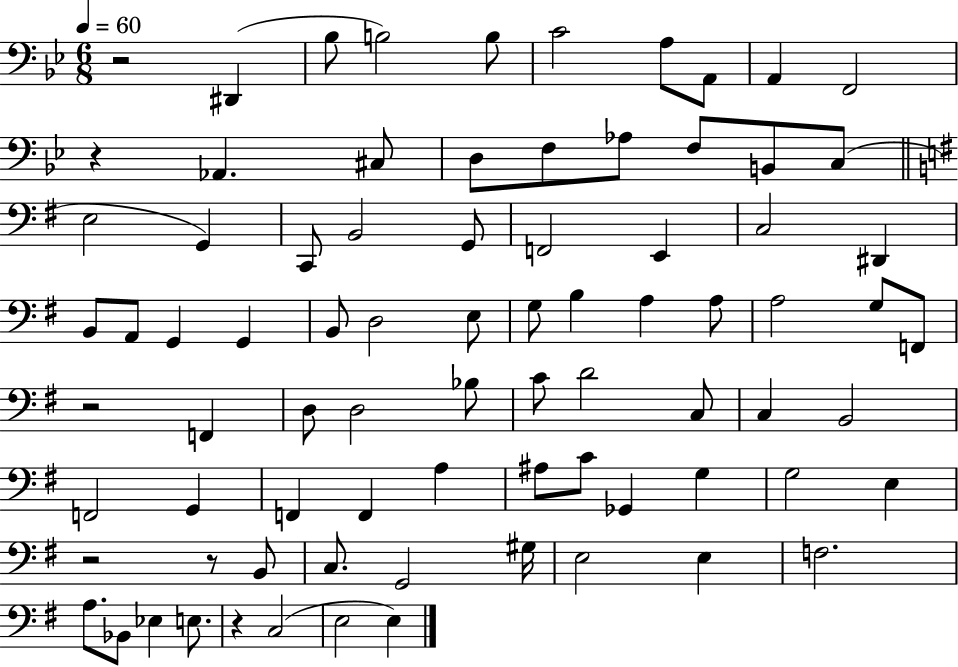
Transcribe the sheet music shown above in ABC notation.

X:1
T:
M:6/8
L:1/8
Q:1/4=60
K:Bb clef=bass
z4 (^D,,2 | B, =B,4) =B, | C4 A, A,, | A,,2 F,,4 |
z2 _A,,3 ^C, | D, F, _A, F, =B,, (C, ||
K:Em clef=bass
E,4 G,,2) | C,, B,,4 G,, | =F,,4 E,,2 | C,4 ^D,,2 |
B,, A,, G,,2 G,,2 | B,, D,4 E, | G, B,2 A,2 A, | A,4 G, =F,, |
z4 =F,,2 | D, D,4 _B, | C D4 C, | C,2 B,,4 |
=F,,4 G,,2 | =F,,2 =F,,2 A,2 | ^A, C _G,,2 =G,2 | G,4 E,2 |
z4 z B,, | C,3/2 G,,4 ^G,/2 | E,4 E,2 | =F,6 |
A,3/2 _B,, _E,2 =E,3/2 | z2 (C,4 | E,4 E,2) |]